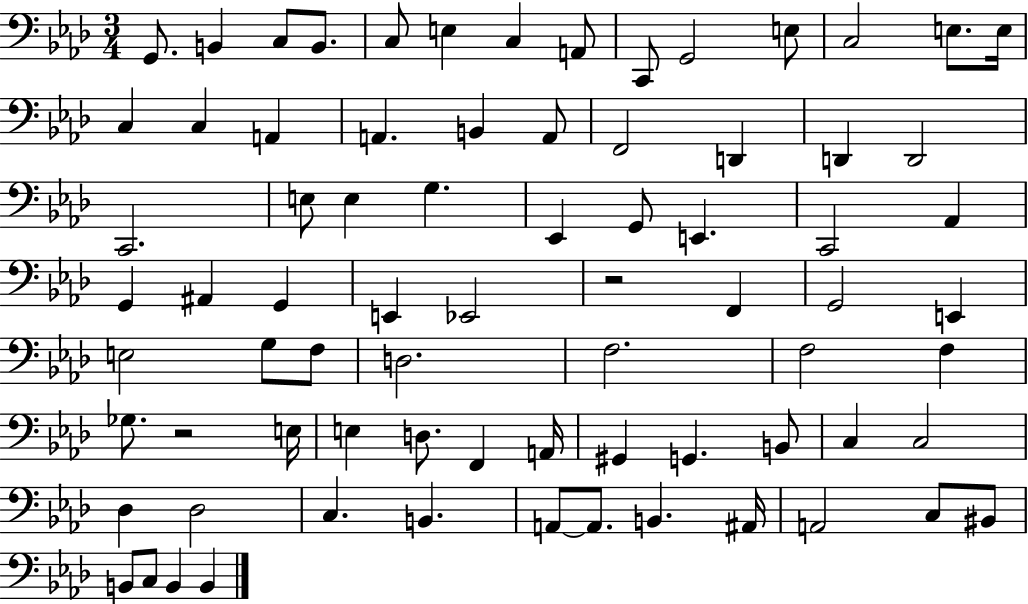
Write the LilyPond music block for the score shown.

{
  \clef bass
  \numericTimeSignature
  \time 3/4
  \key aes \major
  g,8. b,4 c8 b,8. | c8 e4 c4 a,8 | c,8 g,2 e8 | c2 e8. e16 | \break c4 c4 a,4 | a,4. b,4 a,8 | f,2 d,4 | d,4 d,2 | \break c,2. | e8 e4 g4. | ees,4 g,8 e,4. | c,2 aes,4 | \break g,4 ais,4 g,4 | e,4 ees,2 | r2 f,4 | g,2 e,4 | \break e2 g8 f8 | d2. | f2. | f2 f4 | \break ges8. r2 e16 | e4 d8. f,4 a,16 | gis,4 g,4. b,8 | c4 c2 | \break des4 des2 | c4. b,4. | a,8~ a,8. b,4. ais,16 | a,2 c8 bis,8 | \break b,8 c8 b,4 b,4 | \bar "|."
}